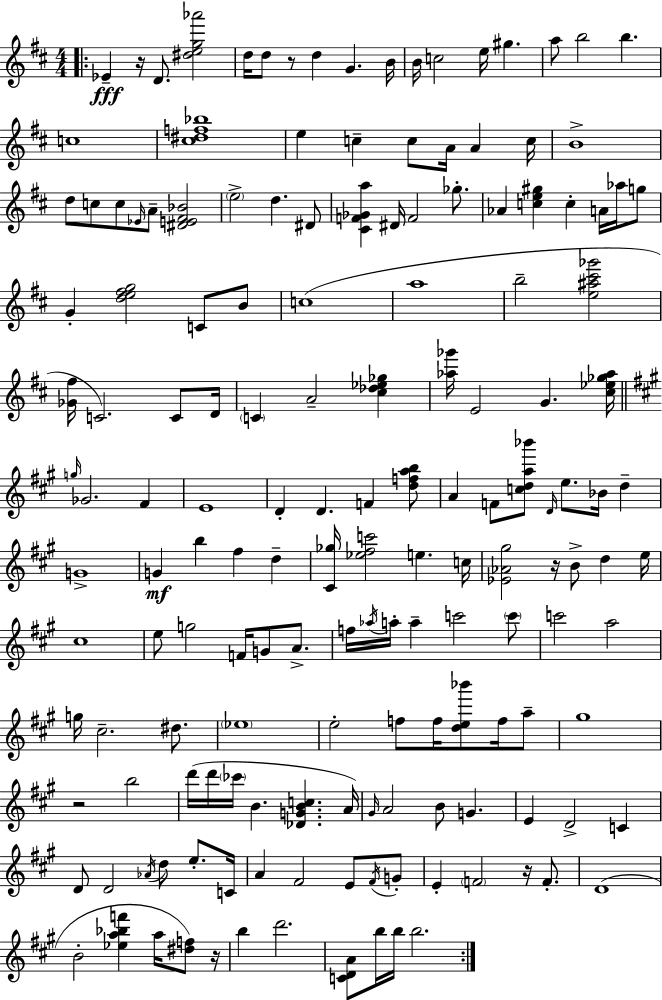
{
  \clef treble
  \numericTimeSignature
  \time 4/4
  \key d \major
  \repeat volta 2 { \bar ".|:" ees'4--\fff r16 d'8. <dis'' e'' g'' aes'''>2 | d''16 d''8 r8 d''4 g'4. b'16 | b'16 c''2 e''16 gis''4. | a''8 b''2 b''4. | \break c''1 | <cis'' dis'' f'' bes''>1 | e''4 c''4-- c''8 a'16 a'4 c''16 | b'1-> | \break d''8 c''8 c''8 \grace { ees'16 } a'8-- <dis' e' fis' bes'>2 | \parenthesize e''2-> d''4. dis'8 | <cis' f' ges' a''>4 dis'16 f'2 ges''8.-. | aes'4 <c'' e'' gis''>4 c''4-. a'16 aes''16 g''8 | \break g'4-. <d'' e'' fis'' g''>2 c'8 b'8 | c''1( | a''1 | b''2-- <e'' ais'' cis''' ges'''>2 | \break <ges' fis''>16 c'2.) c'8 d'16 | \parenthesize c'4 a'2-- <cis'' des'' ees'' ges''>4 | <aes'' ges'''>16 e'2 g'4. <cis'' ees'' ges'' aes''>16 | \bar "||" \break \key a \major \grace { g''16 } ges'2. fis'4 | e'1 | d'4-. d'4. f'4 <d'' f'' a'' b''>8 | a'4 f'8 <c'' d'' a'' bes'''>8 \grace { d'16 } e''8. bes'16 d''4-- | \break g'1-> | g'4\mf b''4 fis''4 d''4-- | <cis' ges''>16 <ees'' fis'' c'''>2 e''4. c''16 | <ees' aes' gis''>2 r16 b'8-> d''4 e''16 | \break cis''1 | e''8 g''2 f'16 g'8 a'8.-> | f''16 \acciaccatura { aes''16 } a''16-. a''4-- c'''2 \parenthesize c'''8 | c'''2 a''2 | \break g''16 cis''2.-- dis''8. | \parenthesize ees''1 | e''2-. f''8 f''16 <d'' e'' bes'''>8 f''16 a''8-- | gis''1 | \break r2 b''2 | d'''16( d'''16 \parenthesize ces'''16 b'4. <des' g' b' c''>4. a'16) | \grace { gis'16 } a'2 b'8 g'4. | e'4 d'2-> c'4 | \break d'8 d'2 \acciaccatura { aes'16 } d''8 e''8.-. c'16 | a'4 fis'2 e'8 \acciaccatura { fis'16 } g'8-. | e'4-. \parenthesize f'2 r16 f'8.-. | d'1( | \break b'2-. <ees'' a'' bes'' f'''>4 a''16 <dis'' f''>8) r16 | b''4 d'''2. | <c' d' a'>8 b''16 b''16 b''2. | }
}